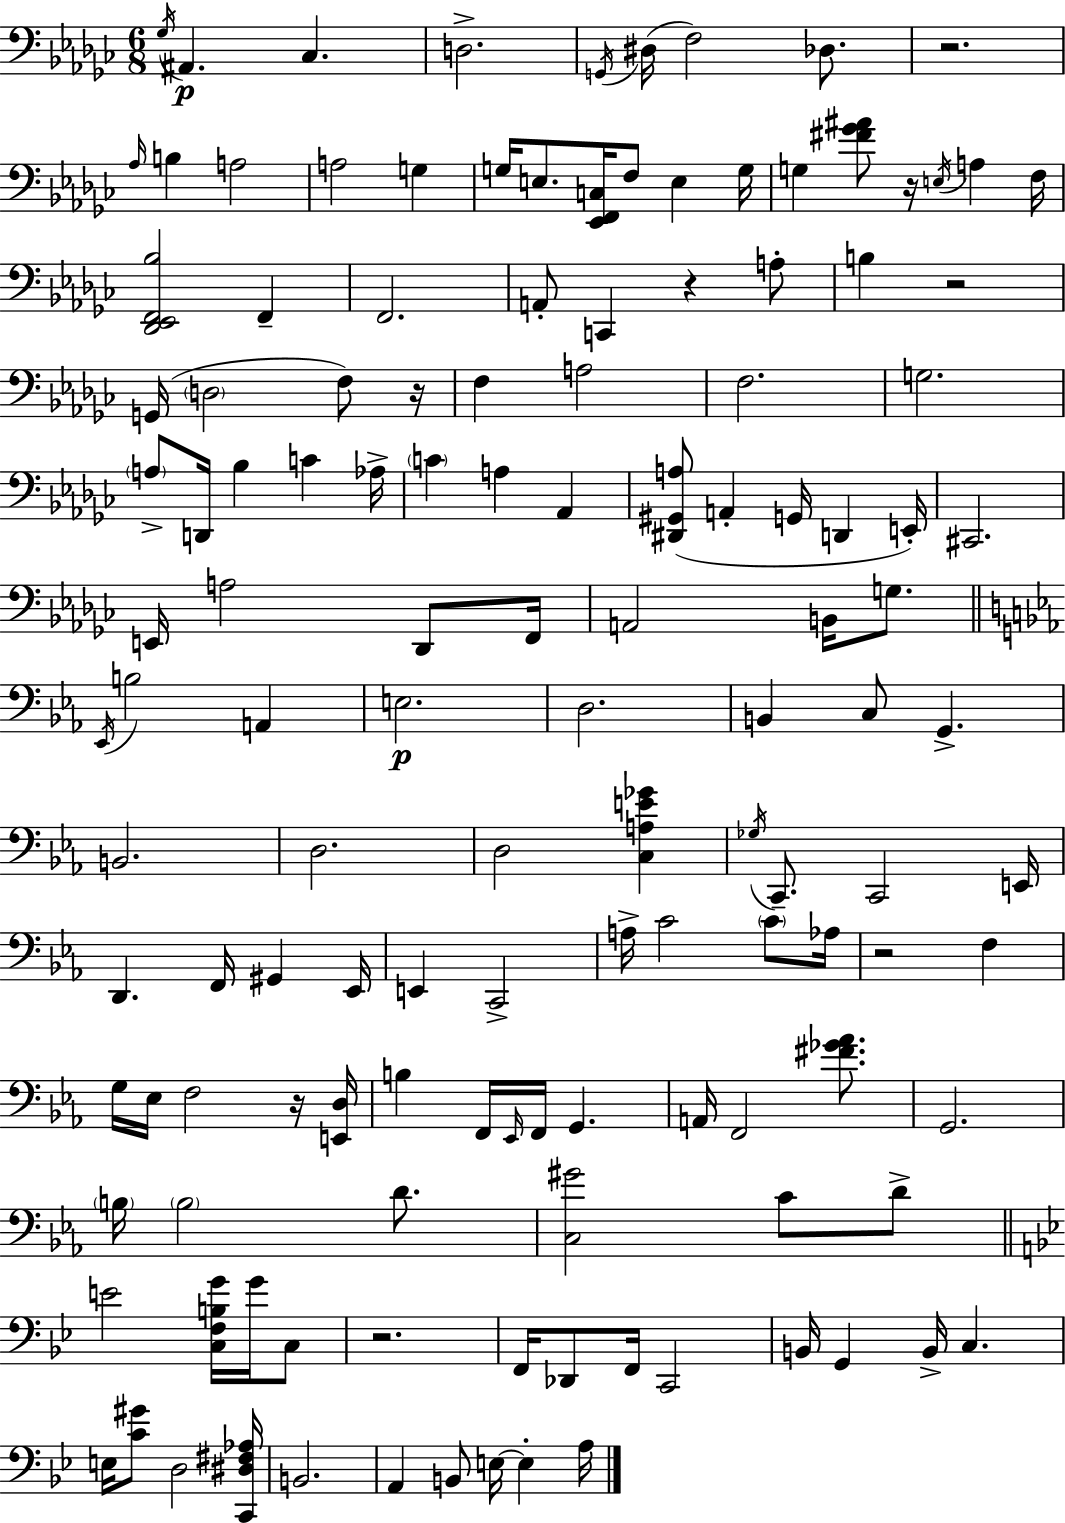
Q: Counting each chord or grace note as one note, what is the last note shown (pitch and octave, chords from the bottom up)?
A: A3